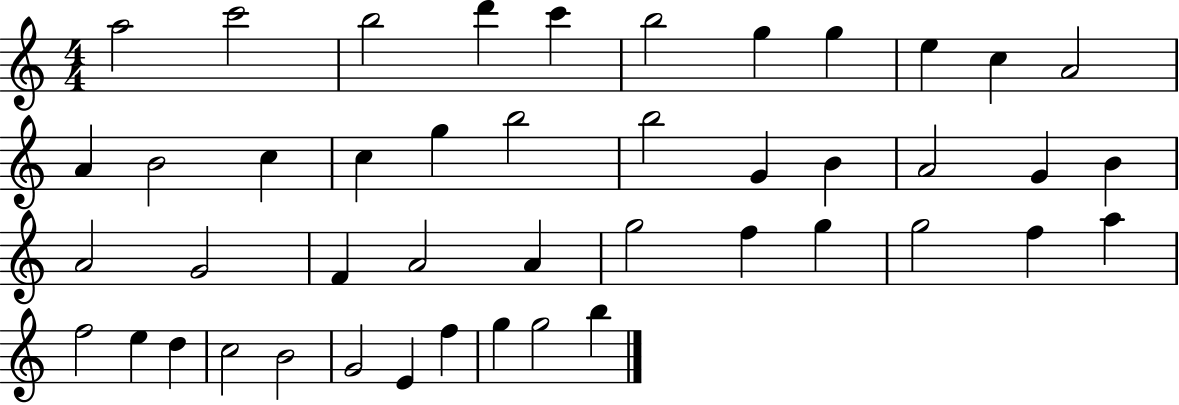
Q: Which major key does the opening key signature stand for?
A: C major